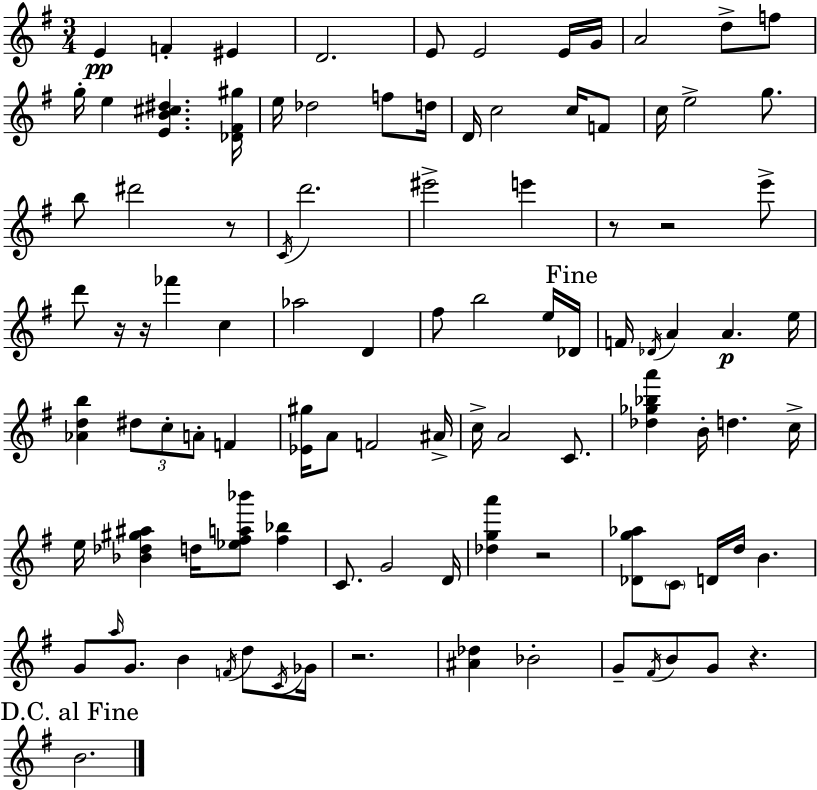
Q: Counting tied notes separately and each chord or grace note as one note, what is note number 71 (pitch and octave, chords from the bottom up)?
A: D4